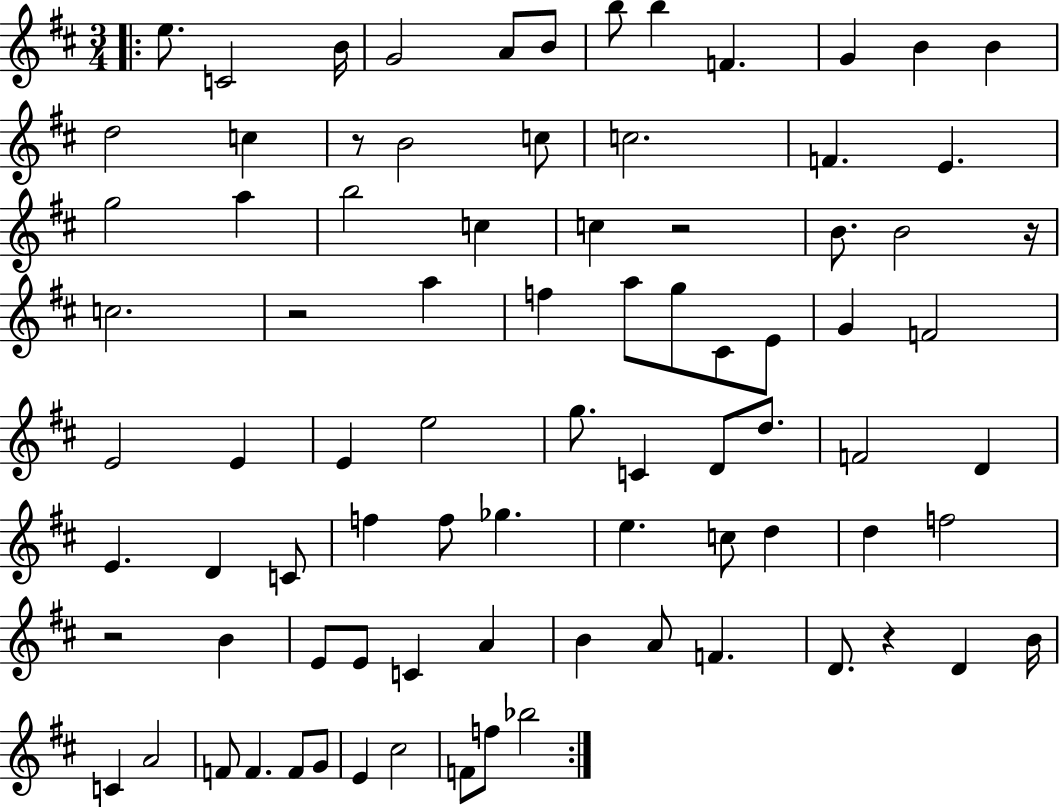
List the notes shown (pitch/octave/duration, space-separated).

E5/e. C4/h B4/s G4/h A4/e B4/e B5/e B5/q F4/q. G4/q B4/q B4/q D5/h C5/q R/e B4/h C5/e C5/h. F4/q. E4/q. G5/h A5/q B5/h C5/q C5/q R/h B4/e. B4/h R/s C5/h. R/h A5/q F5/q A5/e G5/e C#4/e E4/e G4/q F4/h E4/h E4/q E4/q E5/h G5/e. C4/q D4/e D5/e. F4/h D4/q E4/q. D4/q C4/e F5/q F5/e Gb5/q. E5/q. C5/e D5/q D5/q F5/h R/h B4/q E4/e E4/e C4/q A4/q B4/q A4/e F4/q. D4/e. R/q D4/q B4/s C4/q A4/h F4/e F4/q. F4/e G4/e E4/q C#5/h F4/e F5/e Bb5/h